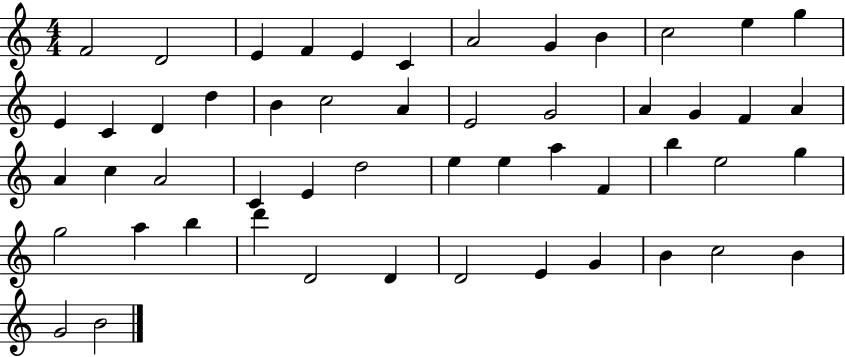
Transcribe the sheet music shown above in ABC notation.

X:1
T:
M:4/4
L:1/8
K:C
F4 D4 | E2 F2 E2 C2 | A4 G2 B2 | c4 e2 g2 |
E2 C2 D2 d2 | B2 c4 A2 | E4 G4 | A2 G2 F2 A2 |
A2 c2 A4 | C2 E2 d4 | e2 e2 a2 F2 | b2 e4 g2 |
g4 a2 b2 | d'2 D4 D2 | D4 E2 G2 | B2 c4 B2 |
G4 B4 |]